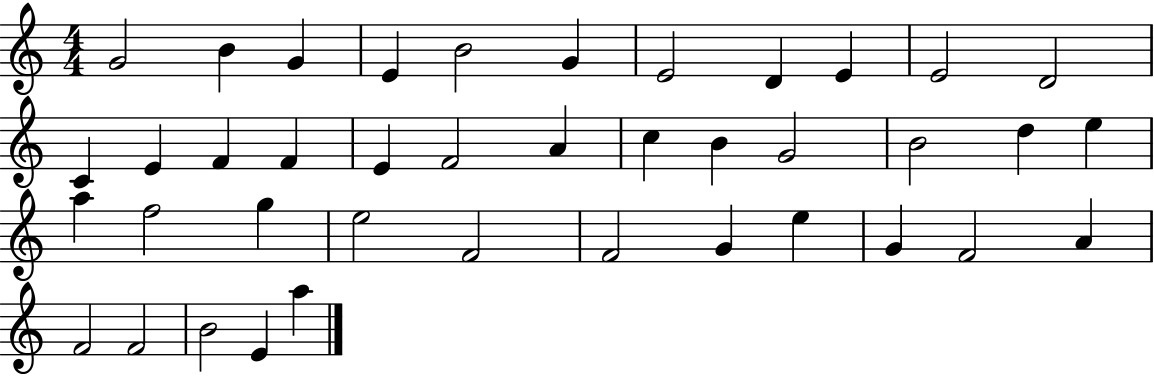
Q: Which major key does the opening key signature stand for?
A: C major